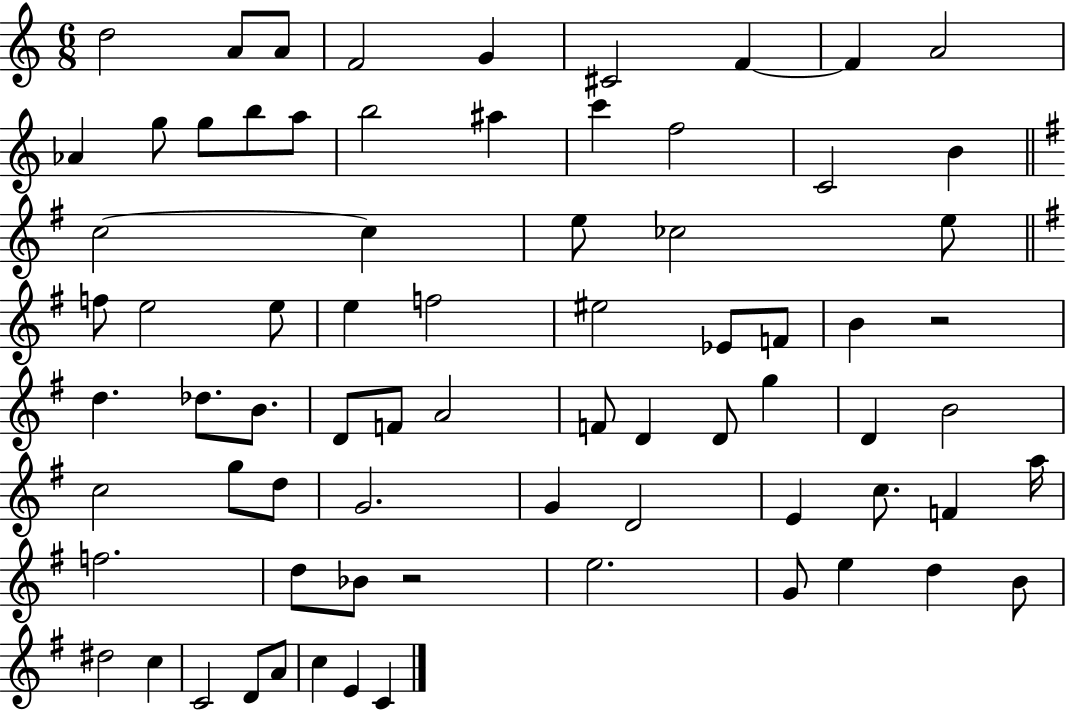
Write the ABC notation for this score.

X:1
T:
M:6/8
L:1/8
K:C
d4 A A | F4 G2 | ^C4 F2- | F2 A4 |
_A2 g g b =a | b4 ^a2 | c'2 f4 | C4 B2 ||
K:G
c4- c2 | e _c4 e ||
K:G
=f e4 e | e2 =f4 | ^e4 _E =F | B2 z4 |
d3 _d3/2 B3/2 | D =F A4 | =F D2 D g2 | D2 B4 |
c4 g d | G6 | G2 D4 | E2 c3/2 =F2 a/2 |
=f6 | d _B z4 | e6 | G e2 d2 B |
^d4 c2 | C4 D A | c2 E2 C2 |]